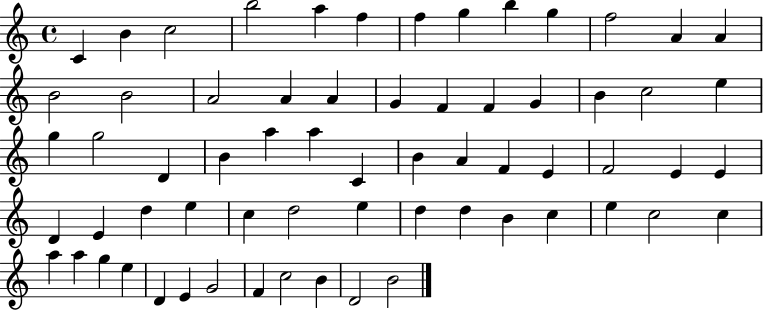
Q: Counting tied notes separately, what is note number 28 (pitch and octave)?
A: D4